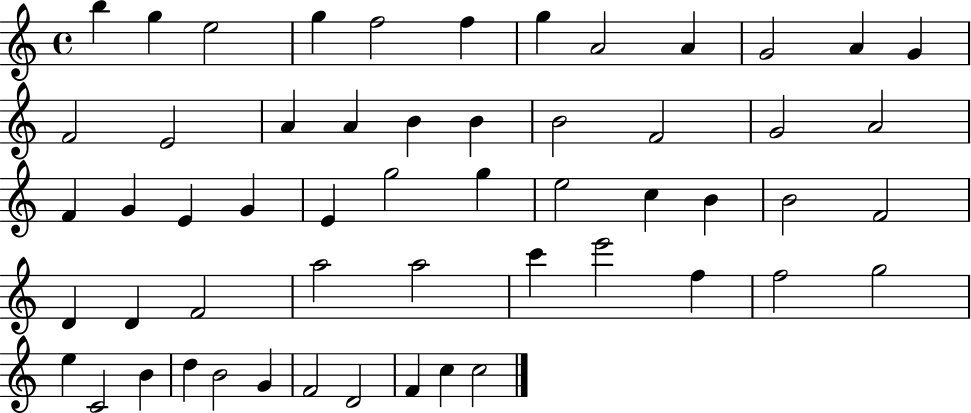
B5/q G5/q E5/h G5/q F5/h F5/q G5/q A4/h A4/q G4/h A4/q G4/q F4/h E4/h A4/q A4/q B4/q B4/q B4/h F4/h G4/h A4/h F4/q G4/q E4/q G4/q E4/q G5/h G5/q E5/h C5/q B4/q B4/h F4/h D4/q D4/q F4/h A5/h A5/h C6/q E6/h F5/q F5/h G5/h E5/q C4/h B4/q D5/q B4/h G4/q F4/h D4/h F4/q C5/q C5/h